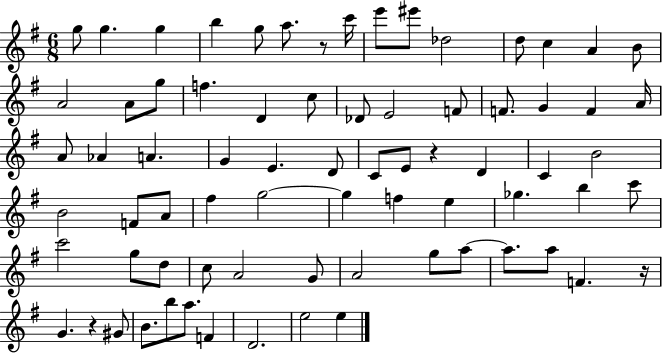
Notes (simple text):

G5/e G5/q. G5/q B5/q G5/e A5/e. R/e C6/s E6/e E#6/e Db5/h D5/e C5/q A4/q B4/e A4/h A4/e G5/e F5/q. D4/q C5/e Db4/e E4/h F4/e F4/e. G4/q F4/q A4/s A4/e Ab4/q A4/q. G4/q E4/q. D4/e C4/e E4/e R/q D4/q C4/q B4/h B4/h F4/e A4/e F#5/q G5/h G5/q F5/q E5/q Gb5/q. B5/q C6/e C6/h G5/e D5/e C5/e A4/h G4/e A4/h G5/e A5/e A5/e. A5/e F4/q. R/s G4/q. R/q G#4/e B4/e. B5/e A5/e. F4/q D4/h. E5/h E5/q